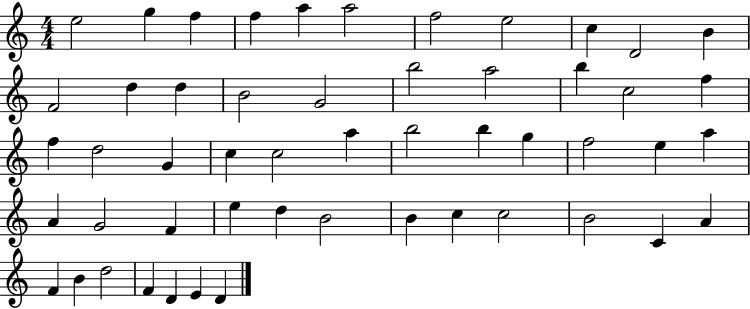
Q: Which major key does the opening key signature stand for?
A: C major